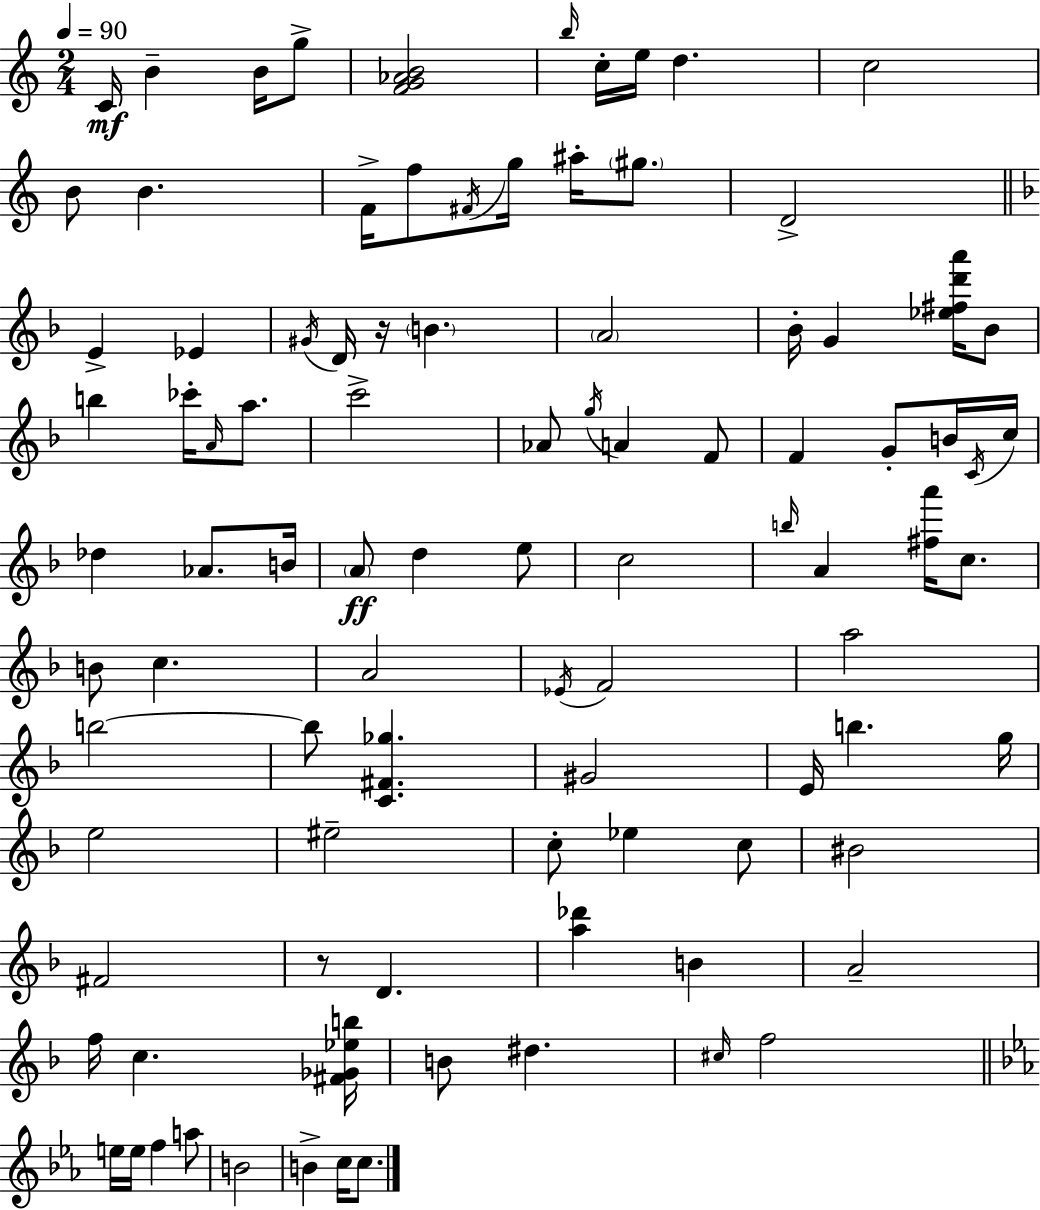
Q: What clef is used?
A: treble